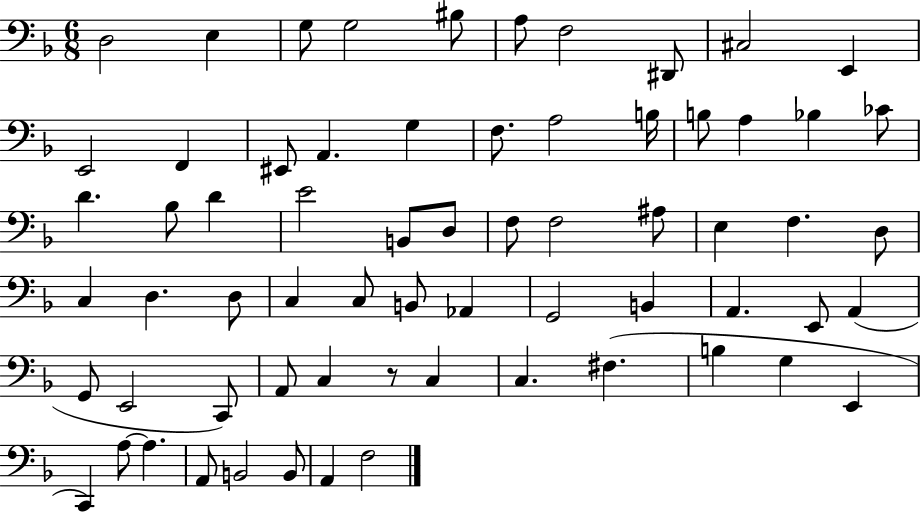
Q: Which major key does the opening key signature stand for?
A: F major